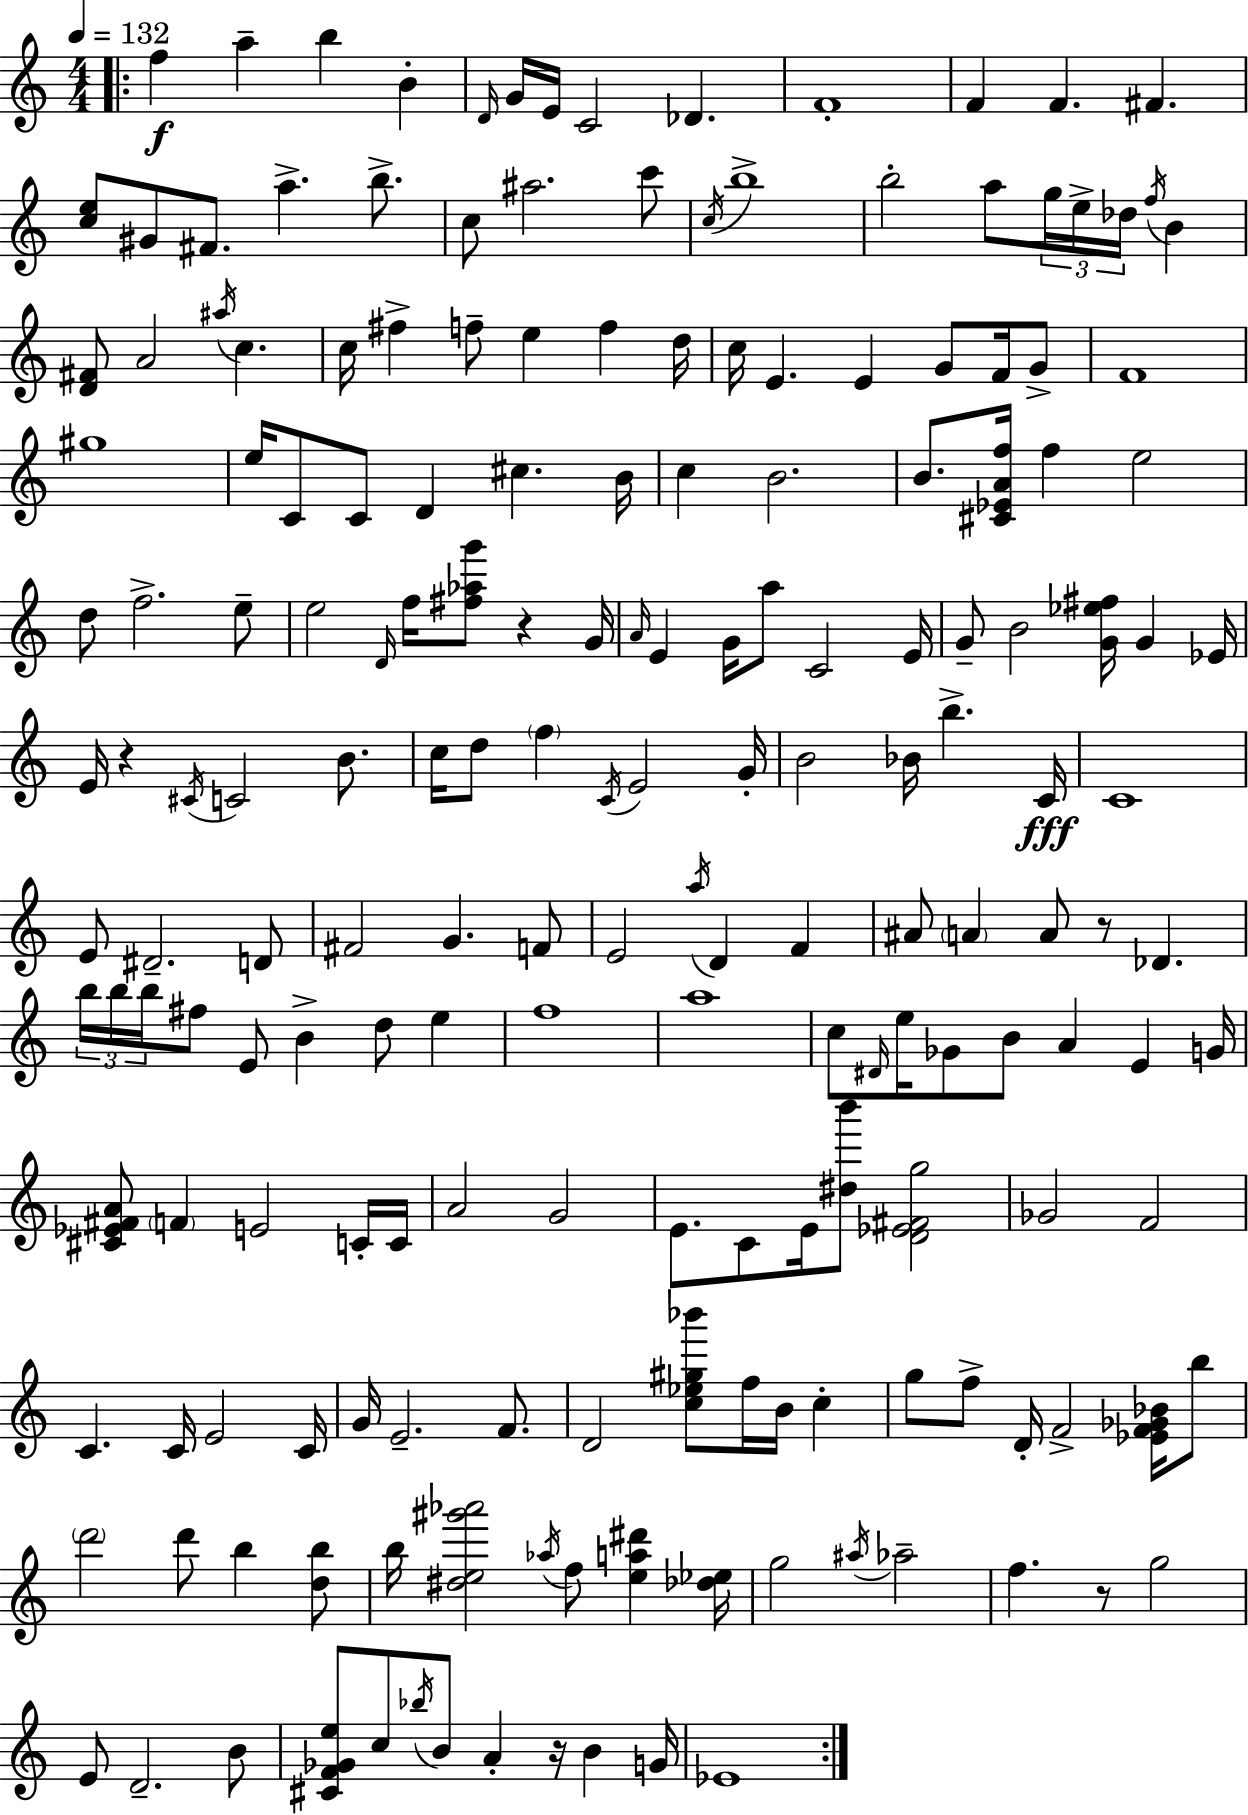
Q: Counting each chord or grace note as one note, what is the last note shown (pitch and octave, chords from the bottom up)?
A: Eb4